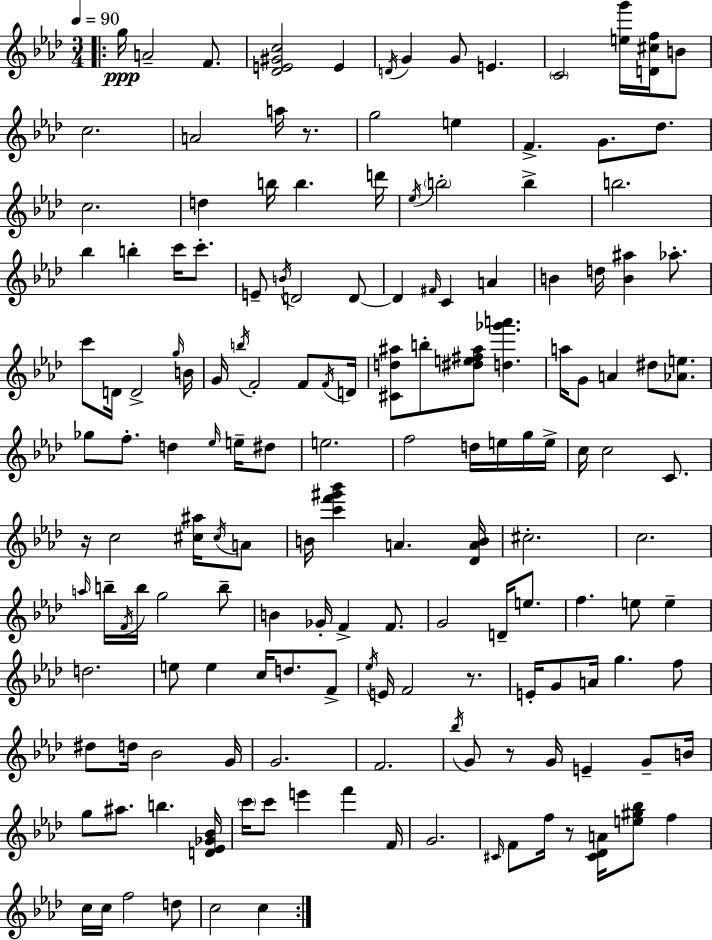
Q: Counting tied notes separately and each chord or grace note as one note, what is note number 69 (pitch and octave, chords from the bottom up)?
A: D5